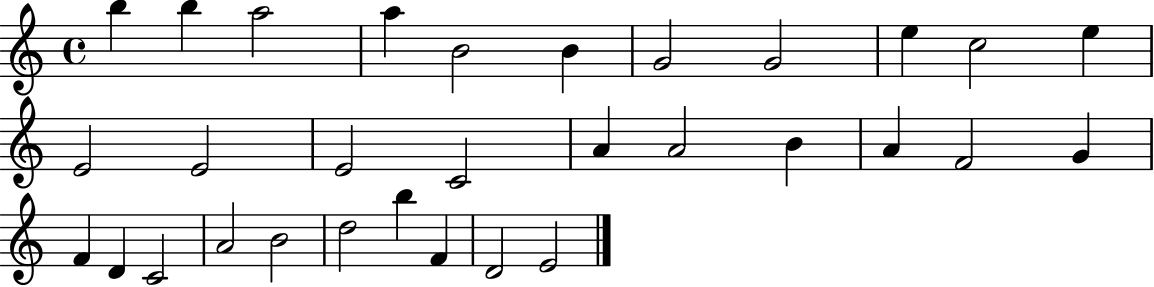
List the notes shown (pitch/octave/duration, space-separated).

B5/q B5/q A5/h A5/q B4/h B4/q G4/h G4/h E5/q C5/h E5/q E4/h E4/h E4/h C4/h A4/q A4/h B4/q A4/q F4/h G4/q F4/q D4/q C4/h A4/h B4/h D5/h B5/q F4/q D4/h E4/h